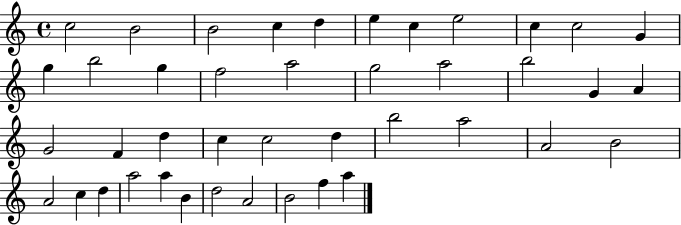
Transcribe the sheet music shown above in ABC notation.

X:1
T:
M:C
L:1/8
K:C
c4 B4 | B4 c2 d2 | e2 c2 e4 | c2 c4 G2 |
g2 b4 g2 | f4 a4 | g4 a4 | b4 G2 A2 |
G4 F2 d2 | c2 c4 d2 | b4 a4 | A4 B4 |
A4 c2 d2 | a4 a2 B2 | d4 A4 | B4 f2 a2 |]